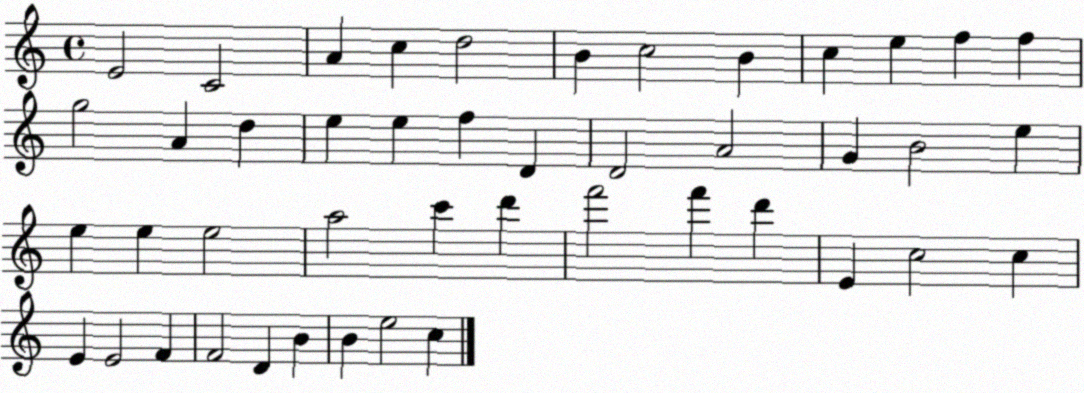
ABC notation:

X:1
T:
M:C
L:1/8
K:C
E4 C4 | A2 c2 d4 | B2 c4 B2 | c2 e2 f2 f2 |
g4 A2 d2 | e2 e2 f2 D2 | D4 A4 | G2 B4 e2 |
e2 e2 e4 | a4 c'2 d'2 | f'4 f'2 d'2 | E2 c4 c2 |
E2 E4 F2 | F4 D2 B2 | B2 e4 c2 |]